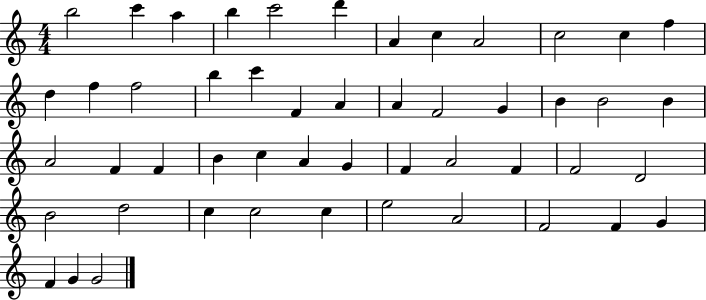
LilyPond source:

{
  \clef treble
  \numericTimeSignature
  \time 4/4
  \key c \major
  b''2 c'''4 a''4 | b''4 c'''2 d'''4 | a'4 c''4 a'2 | c''2 c''4 f''4 | \break d''4 f''4 f''2 | b''4 c'''4 f'4 a'4 | a'4 f'2 g'4 | b'4 b'2 b'4 | \break a'2 f'4 f'4 | b'4 c''4 a'4 g'4 | f'4 a'2 f'4 | f'2 d'2 | \break b'2 d''2 | c''4 c''2 c''4 | e''2 a'2 | f'2 f'4 g'4 | \break f'4 g'4 g'2 | \bar "|."
}